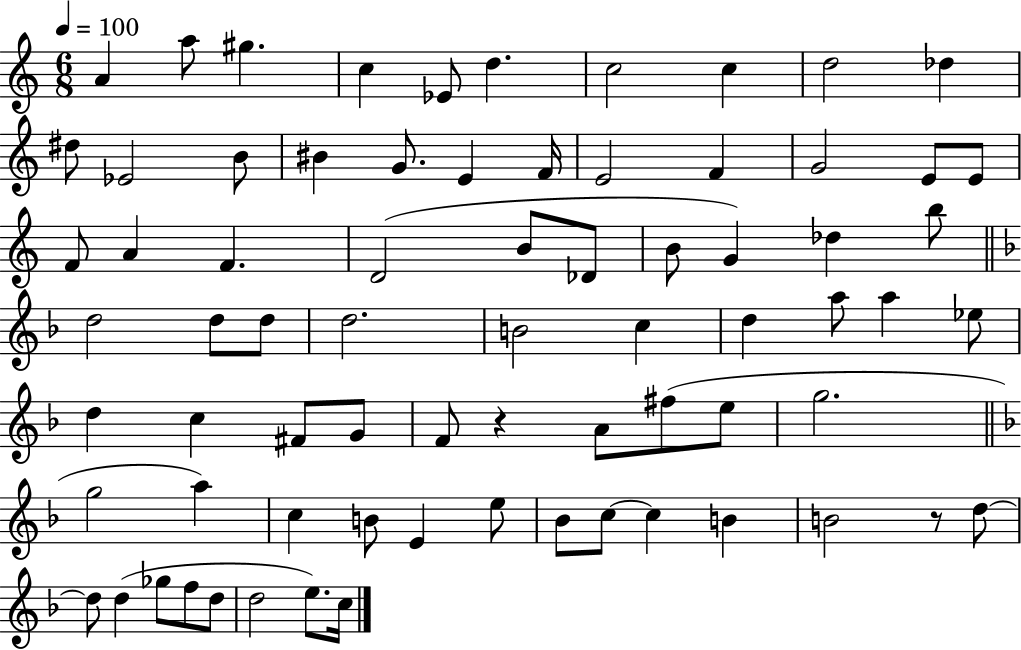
{
  \clef treble
  \numericTimeSignature
  \time 6/8
  \key c \major
  \tempo 4 = 100
  a'4 a''8 gis''4. | c''4 ees'8 d''4. | c''2 c''4 | d''2 des''4 | \break dis''8 ees'2 b'8 | bis'4 g'8. e'4 f'16 | e'2 f'4 | g'2 e'8 e'8 | \break f'8 a'4 f'4. | d'2( b'8 des'8 | b'8 g'4) des''4 b''8 | \bar "||" \break \key f \major d''2 d''8 d''8 | d''2. | b'2 c''4 | d''4 a''8 a''4 ees''8 | \break d''4 c''4 fis'8 g'8 | f'8 r4 a'8 fis''8( e''8 | g''2. | \bar "||" \break \key f \major g''2 a''4) | c''4 b'8 e'4 e''8 | bes'8 c''8~ c''4 b'4 | b'2 r8 d''8~ | \break d''8 d''4( ges''8 f''8 d''8 | d''2 e''8.) c''16 | \bar "|."
}